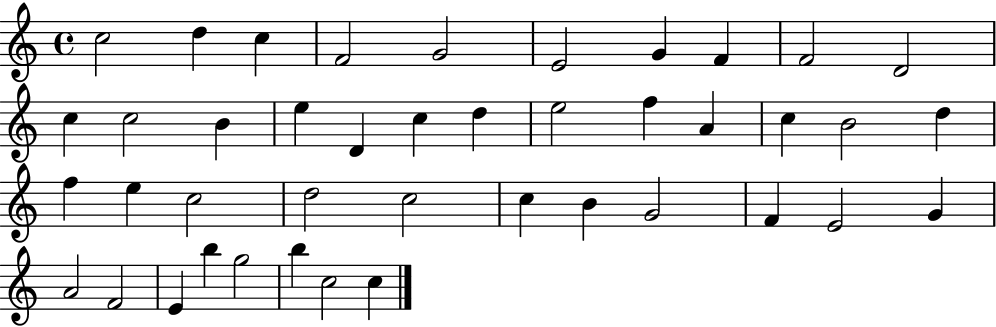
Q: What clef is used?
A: treble